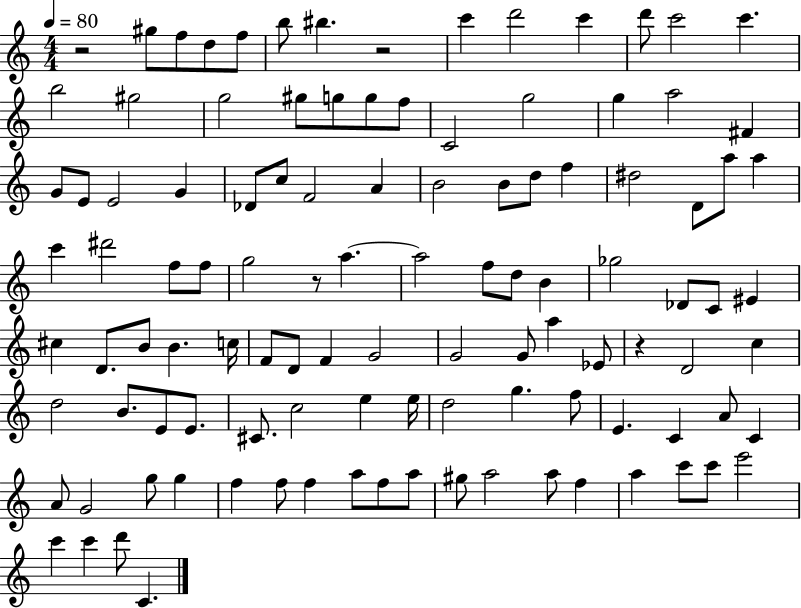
X:1
T:
M:4/4
L:1/8
Q:1/4=80
K:C
z4 ^g f d f | b ^b3 z4 | c'2 d'4 c'2 | d' c'4 c'3 |
b4 ^g4 | g4 ^g =g =g f | C4 g4 | g2 a4 ^F2 |
G E E4 G2 | _D c F4 A2 | B4 B d f2 | ^d4 =D a a2 |
c'2 ^d'4 f f | g4 z a3- | a4 f d B2 | _g4 _D C ^E2 |
^c2 D3/2 B B3 =c/2 | F D F2 G4 | G4 G a2 _E | z2 D4 c2 |
d4 B3/2 E E3/2 | ^C3/2 =c4 e2 e/2 | d4 g3 f | E3 C2 A C2 |
A G4 g g2 | f2 f f2 a f a | ^g a4 a f2 | a2 c' c' e'4 |
c'2 c'2 d' C3 |]